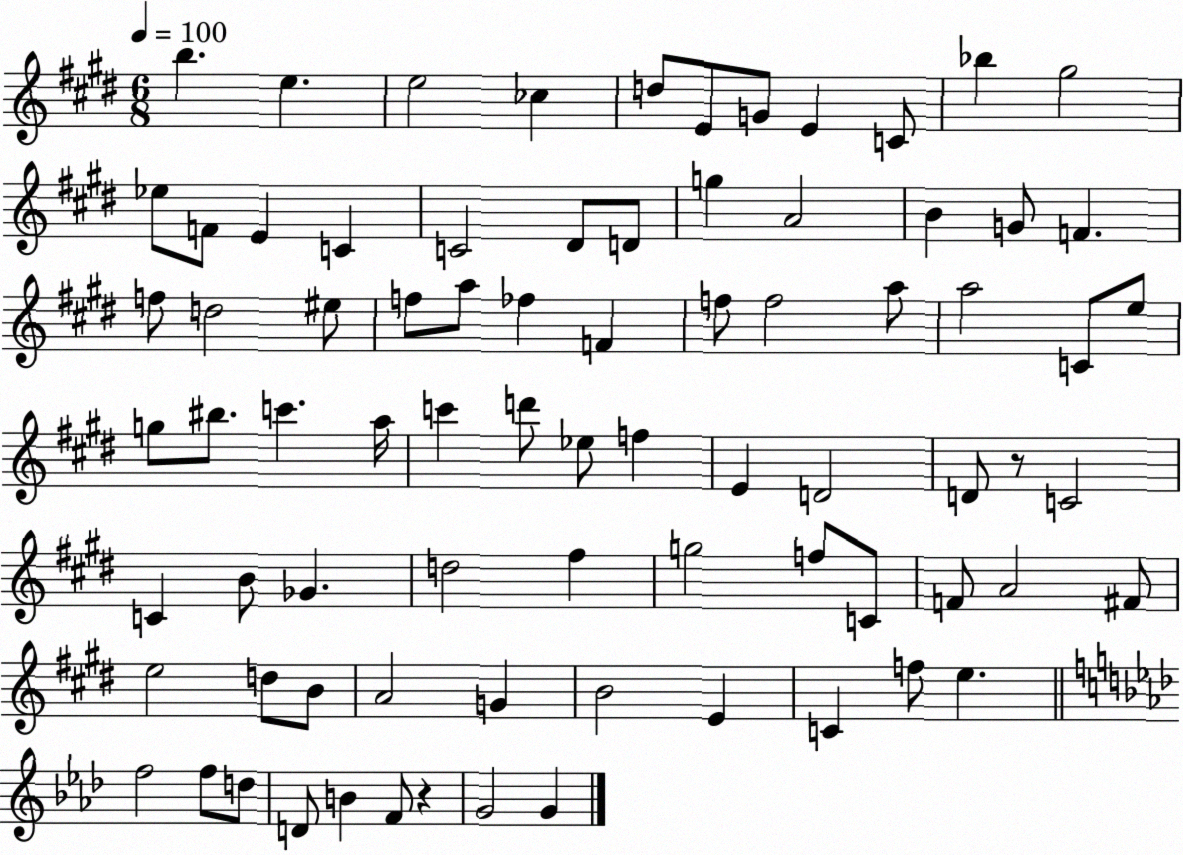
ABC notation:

X:1
T:
M:6/8
L:1/8
Q:1/4=100
K:E
b3 e3 | e4 _c2 | =d E =G E2 =C | _b2 g4 |
_e =F =E2 =C2 | =C4 D =D | =g2 A4 | B2 =G =F3 |
=f =d4 ^e | =f a _f2 =F2 | =f =f4 a | a4 =C e |
=g ^b3/2 =c'3 a/2 | =c'2 =d' _e =f2 | E2 =D4 | =D z =C4 |
=C2 B _G3 | =d4 f2 | =g4 =f =C | =F A4 ^F |
e4 =d B | A4 =G2 | B4 E2 | =C2 =f e3 ||
K:Ab
f4 f =d | =D =B2 F z2 | G4 G2 |]